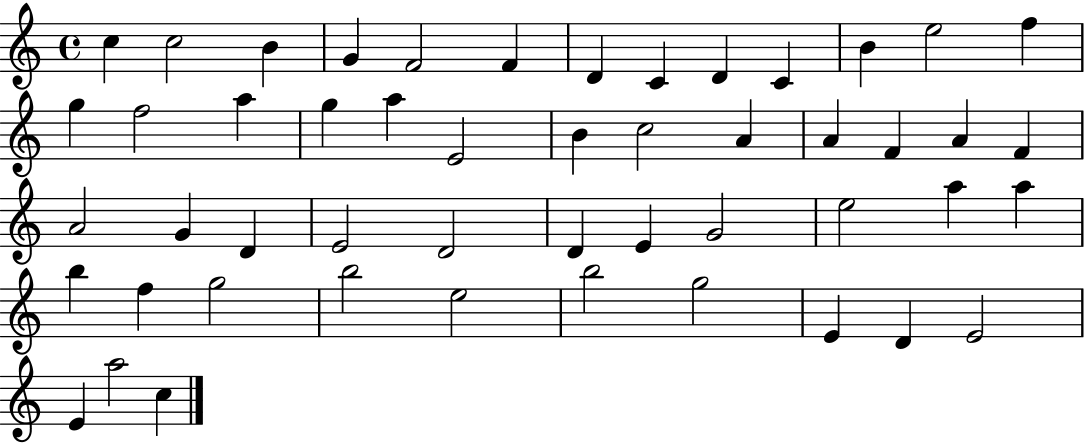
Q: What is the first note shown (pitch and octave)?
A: C5